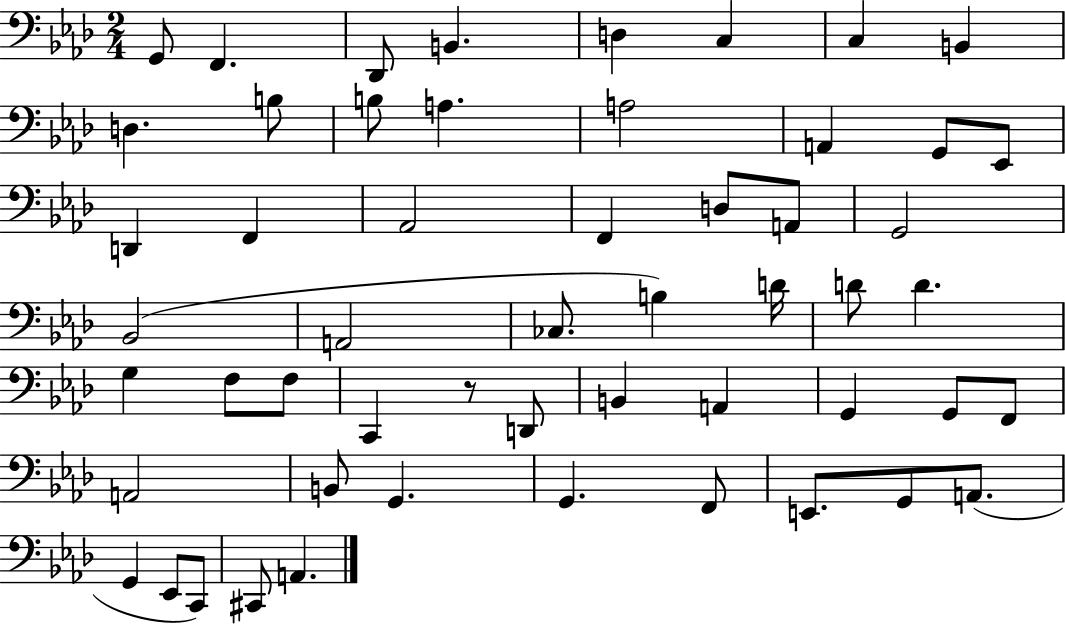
{
  \clef bass
  \numericTimeSignature
  \time 2/4
  \key aes \major
  g,8 f,4. | des,8 b,4. | d4 c4 | c4 b,4 | \break d4. b8 | b8 a4. | a2 | a,4 g,8 ees,8 | \break d,4 f,4 | aes,2 | f,4 d8 a,8 | g,2 | \break bes,2( | a,2 | ces8. b4) d'16 | d'8 d'4. | \break g4 f8 f8 | c,4 r8 d,8 | b,4 a,4 | g,4 g,8 f,8 | \break a,2 | b,8 g,4. | g,4. f,8 | e,8. g,8 a,8.( | \break g,4 ees,8 c,8) | cis,8 a,4. | \bar "|."
}